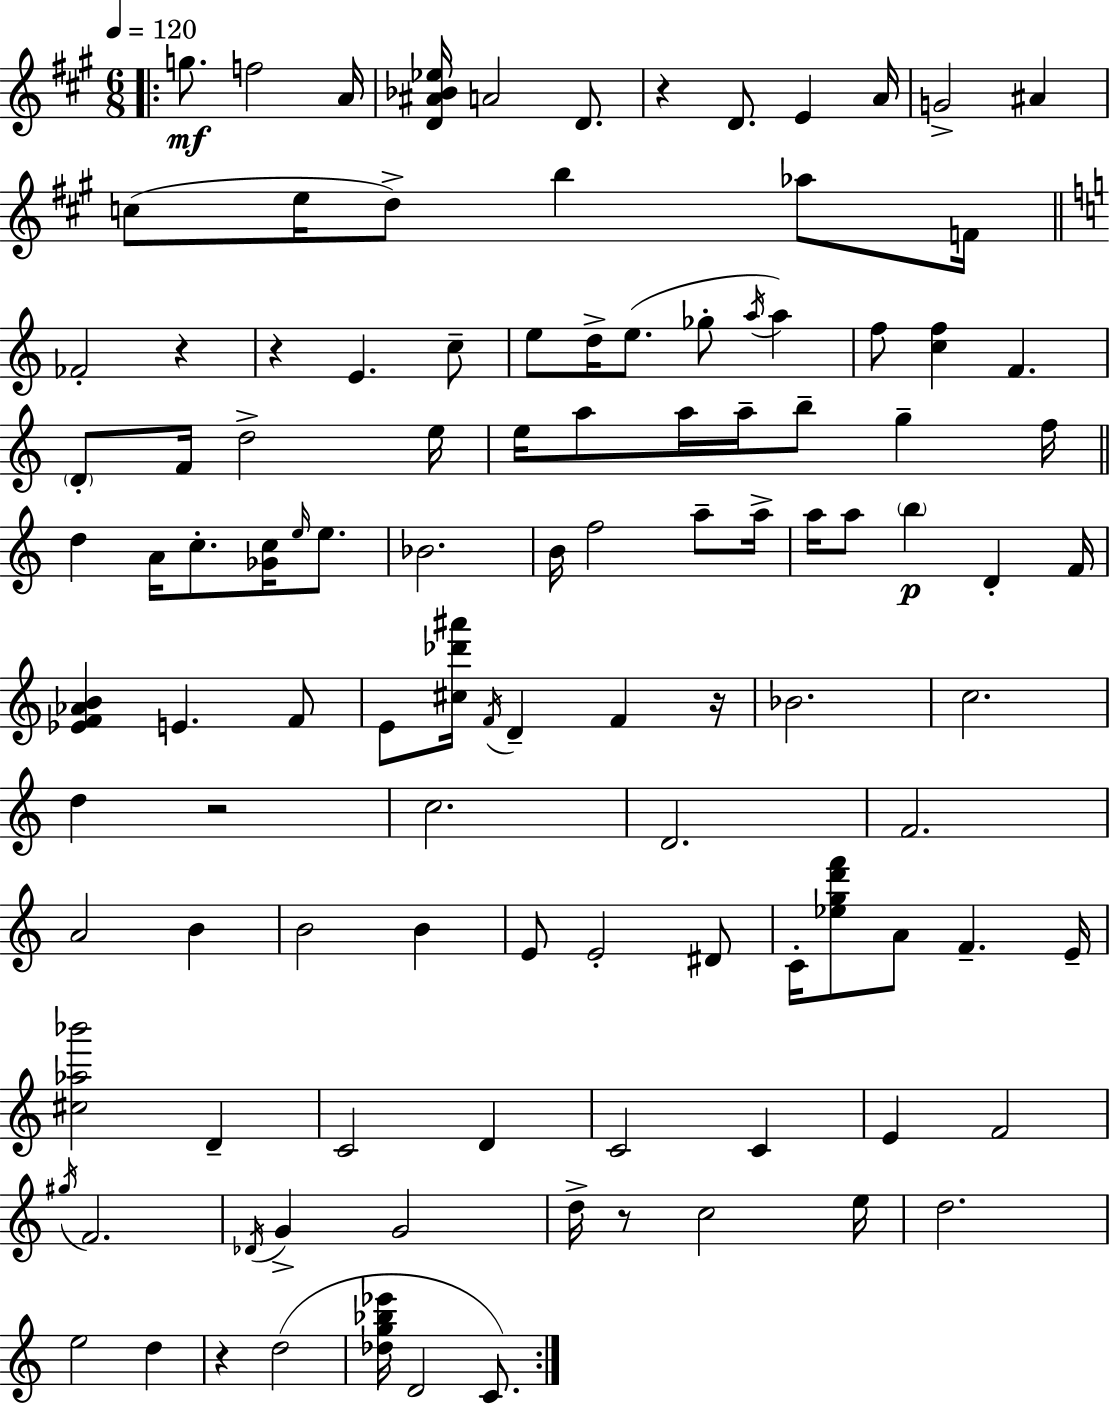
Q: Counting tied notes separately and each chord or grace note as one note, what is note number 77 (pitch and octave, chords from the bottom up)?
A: D#4